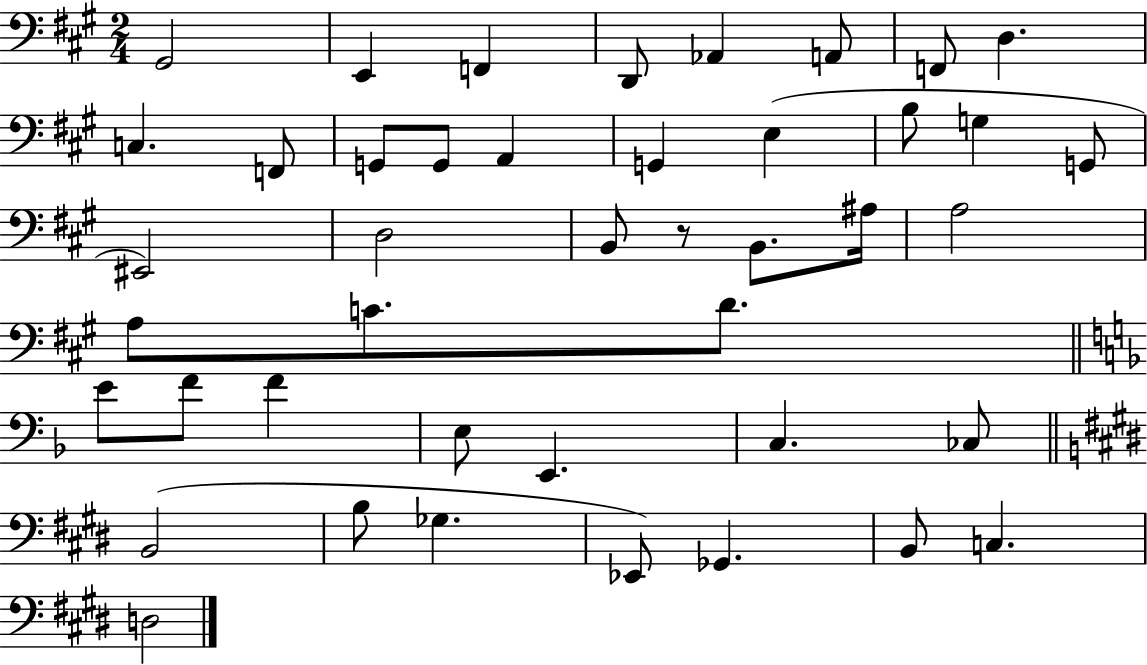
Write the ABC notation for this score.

X:1
T:
M:2/4
L:1/8
K:A clef=bass
G,,4 | E,,2 =F,,2 | D,, _A,,2 =A,, | =F,, D,3 |
=C,3 =F,, | =G,, =G,, A,,2 | =G,,2 (E,2 | B, =G,2 =G,, |
^E,,4) | D,4 | B,, z B,,3/2 ^A,/2 | A,4 |
A, =C3/2 D3/2 ||
K:Dm clef=bass
E F F2 | E, E,,3 | C,3 _C, ||
K:E clef=bass
(B,,4 | B, _G,3 | _E,,) _G,,3 | B,, =C,3 |
=D,4 |]